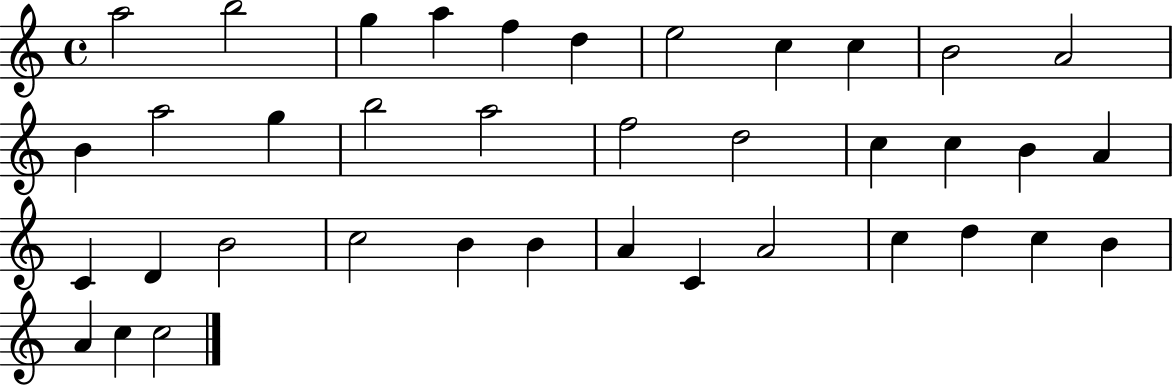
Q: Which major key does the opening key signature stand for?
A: C major